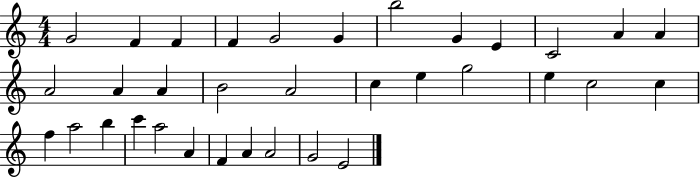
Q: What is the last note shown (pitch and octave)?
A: E4